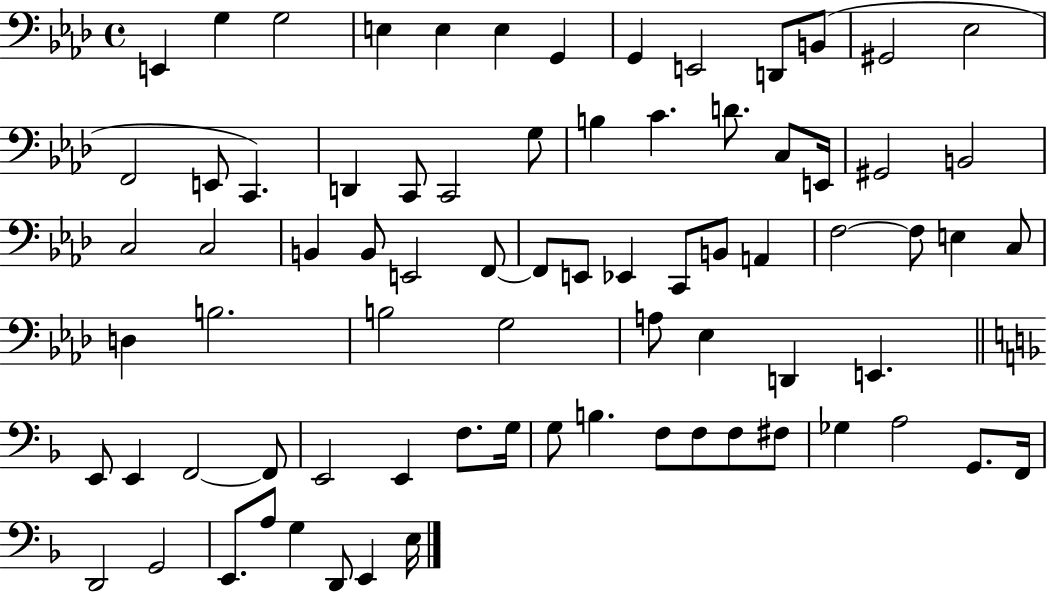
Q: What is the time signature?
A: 4/4